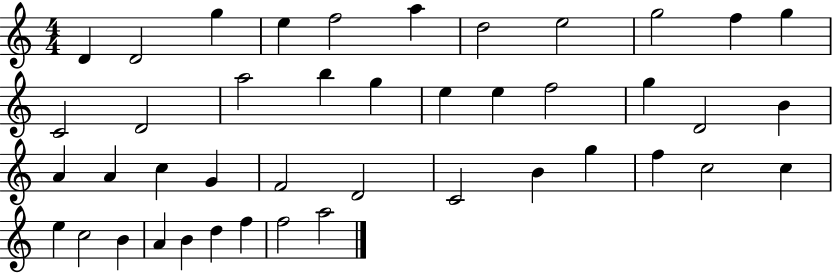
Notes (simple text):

D4/q D4/h G5/q E5/q F5/h A5/q D5/h E5/h G5/h F5/q G5/q C4/h D4/h A5/h B5/q G5/q E5/q E5/q F5/h G5/q D4/h B4/q A4/q A4/q C5/q G4/q F4/h D4/h C4/h B4/q G5/q F5/q C5/h C5/q E5/q C5/h B4/q A4/q B4/q D5/q F5/q F5/h A5/h